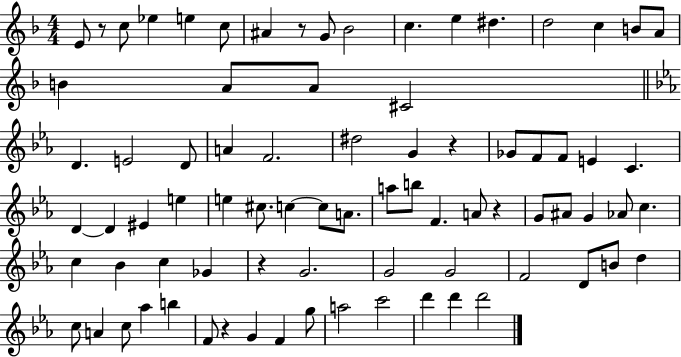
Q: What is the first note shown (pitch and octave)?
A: E4